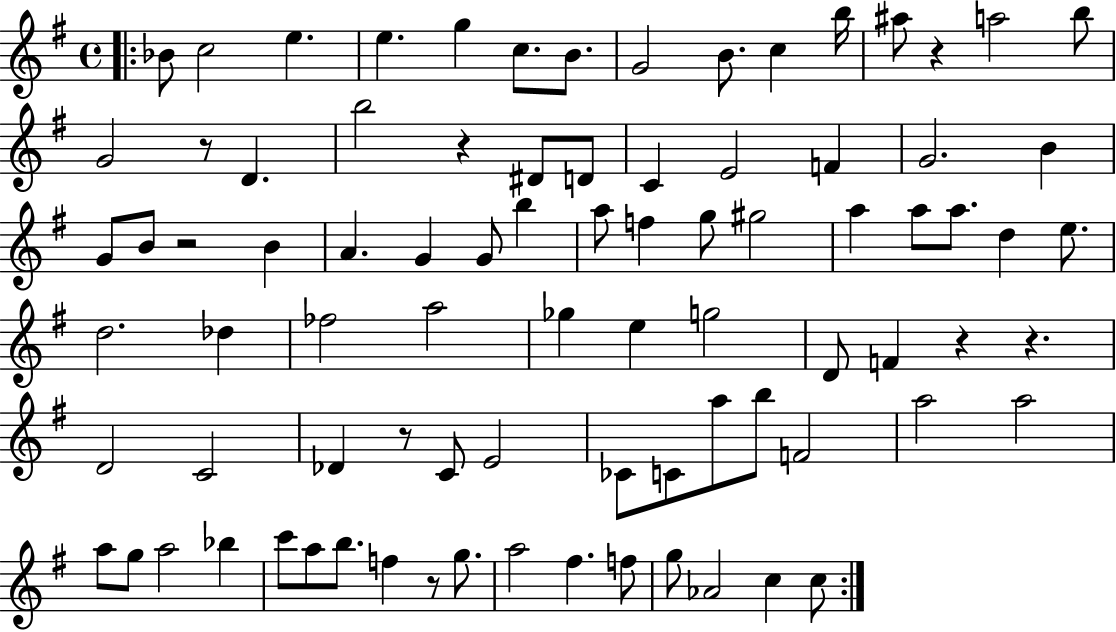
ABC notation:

X:1
T:
M:C
L:1/8
K:G
|: _B c4 e3 | e3 g2 c3/2 B3/2 | G4 B3/2 c2 b/2 | ^a z2 =a4 b |
G4 z D3 | b4 z2 ^D =D | C2 E4 =F2 | G6 B2 |
G B z4 B2 | A3 G2 G b2 | a =f2 g ^g4 | a2 a a3/2 d2 e3/2 |
d6 _d2 | _f4 a4 | _g2 e2 =g4 | D =F2 z2 z3 |
D4 C4 | _D2 z C E4 | _C =C a b =F4 | a4 a4 |
a g a4 _b2 | c' a b3/2 =f2 z g3/2 | a4 f3 =f | g _A4 c2 c :|